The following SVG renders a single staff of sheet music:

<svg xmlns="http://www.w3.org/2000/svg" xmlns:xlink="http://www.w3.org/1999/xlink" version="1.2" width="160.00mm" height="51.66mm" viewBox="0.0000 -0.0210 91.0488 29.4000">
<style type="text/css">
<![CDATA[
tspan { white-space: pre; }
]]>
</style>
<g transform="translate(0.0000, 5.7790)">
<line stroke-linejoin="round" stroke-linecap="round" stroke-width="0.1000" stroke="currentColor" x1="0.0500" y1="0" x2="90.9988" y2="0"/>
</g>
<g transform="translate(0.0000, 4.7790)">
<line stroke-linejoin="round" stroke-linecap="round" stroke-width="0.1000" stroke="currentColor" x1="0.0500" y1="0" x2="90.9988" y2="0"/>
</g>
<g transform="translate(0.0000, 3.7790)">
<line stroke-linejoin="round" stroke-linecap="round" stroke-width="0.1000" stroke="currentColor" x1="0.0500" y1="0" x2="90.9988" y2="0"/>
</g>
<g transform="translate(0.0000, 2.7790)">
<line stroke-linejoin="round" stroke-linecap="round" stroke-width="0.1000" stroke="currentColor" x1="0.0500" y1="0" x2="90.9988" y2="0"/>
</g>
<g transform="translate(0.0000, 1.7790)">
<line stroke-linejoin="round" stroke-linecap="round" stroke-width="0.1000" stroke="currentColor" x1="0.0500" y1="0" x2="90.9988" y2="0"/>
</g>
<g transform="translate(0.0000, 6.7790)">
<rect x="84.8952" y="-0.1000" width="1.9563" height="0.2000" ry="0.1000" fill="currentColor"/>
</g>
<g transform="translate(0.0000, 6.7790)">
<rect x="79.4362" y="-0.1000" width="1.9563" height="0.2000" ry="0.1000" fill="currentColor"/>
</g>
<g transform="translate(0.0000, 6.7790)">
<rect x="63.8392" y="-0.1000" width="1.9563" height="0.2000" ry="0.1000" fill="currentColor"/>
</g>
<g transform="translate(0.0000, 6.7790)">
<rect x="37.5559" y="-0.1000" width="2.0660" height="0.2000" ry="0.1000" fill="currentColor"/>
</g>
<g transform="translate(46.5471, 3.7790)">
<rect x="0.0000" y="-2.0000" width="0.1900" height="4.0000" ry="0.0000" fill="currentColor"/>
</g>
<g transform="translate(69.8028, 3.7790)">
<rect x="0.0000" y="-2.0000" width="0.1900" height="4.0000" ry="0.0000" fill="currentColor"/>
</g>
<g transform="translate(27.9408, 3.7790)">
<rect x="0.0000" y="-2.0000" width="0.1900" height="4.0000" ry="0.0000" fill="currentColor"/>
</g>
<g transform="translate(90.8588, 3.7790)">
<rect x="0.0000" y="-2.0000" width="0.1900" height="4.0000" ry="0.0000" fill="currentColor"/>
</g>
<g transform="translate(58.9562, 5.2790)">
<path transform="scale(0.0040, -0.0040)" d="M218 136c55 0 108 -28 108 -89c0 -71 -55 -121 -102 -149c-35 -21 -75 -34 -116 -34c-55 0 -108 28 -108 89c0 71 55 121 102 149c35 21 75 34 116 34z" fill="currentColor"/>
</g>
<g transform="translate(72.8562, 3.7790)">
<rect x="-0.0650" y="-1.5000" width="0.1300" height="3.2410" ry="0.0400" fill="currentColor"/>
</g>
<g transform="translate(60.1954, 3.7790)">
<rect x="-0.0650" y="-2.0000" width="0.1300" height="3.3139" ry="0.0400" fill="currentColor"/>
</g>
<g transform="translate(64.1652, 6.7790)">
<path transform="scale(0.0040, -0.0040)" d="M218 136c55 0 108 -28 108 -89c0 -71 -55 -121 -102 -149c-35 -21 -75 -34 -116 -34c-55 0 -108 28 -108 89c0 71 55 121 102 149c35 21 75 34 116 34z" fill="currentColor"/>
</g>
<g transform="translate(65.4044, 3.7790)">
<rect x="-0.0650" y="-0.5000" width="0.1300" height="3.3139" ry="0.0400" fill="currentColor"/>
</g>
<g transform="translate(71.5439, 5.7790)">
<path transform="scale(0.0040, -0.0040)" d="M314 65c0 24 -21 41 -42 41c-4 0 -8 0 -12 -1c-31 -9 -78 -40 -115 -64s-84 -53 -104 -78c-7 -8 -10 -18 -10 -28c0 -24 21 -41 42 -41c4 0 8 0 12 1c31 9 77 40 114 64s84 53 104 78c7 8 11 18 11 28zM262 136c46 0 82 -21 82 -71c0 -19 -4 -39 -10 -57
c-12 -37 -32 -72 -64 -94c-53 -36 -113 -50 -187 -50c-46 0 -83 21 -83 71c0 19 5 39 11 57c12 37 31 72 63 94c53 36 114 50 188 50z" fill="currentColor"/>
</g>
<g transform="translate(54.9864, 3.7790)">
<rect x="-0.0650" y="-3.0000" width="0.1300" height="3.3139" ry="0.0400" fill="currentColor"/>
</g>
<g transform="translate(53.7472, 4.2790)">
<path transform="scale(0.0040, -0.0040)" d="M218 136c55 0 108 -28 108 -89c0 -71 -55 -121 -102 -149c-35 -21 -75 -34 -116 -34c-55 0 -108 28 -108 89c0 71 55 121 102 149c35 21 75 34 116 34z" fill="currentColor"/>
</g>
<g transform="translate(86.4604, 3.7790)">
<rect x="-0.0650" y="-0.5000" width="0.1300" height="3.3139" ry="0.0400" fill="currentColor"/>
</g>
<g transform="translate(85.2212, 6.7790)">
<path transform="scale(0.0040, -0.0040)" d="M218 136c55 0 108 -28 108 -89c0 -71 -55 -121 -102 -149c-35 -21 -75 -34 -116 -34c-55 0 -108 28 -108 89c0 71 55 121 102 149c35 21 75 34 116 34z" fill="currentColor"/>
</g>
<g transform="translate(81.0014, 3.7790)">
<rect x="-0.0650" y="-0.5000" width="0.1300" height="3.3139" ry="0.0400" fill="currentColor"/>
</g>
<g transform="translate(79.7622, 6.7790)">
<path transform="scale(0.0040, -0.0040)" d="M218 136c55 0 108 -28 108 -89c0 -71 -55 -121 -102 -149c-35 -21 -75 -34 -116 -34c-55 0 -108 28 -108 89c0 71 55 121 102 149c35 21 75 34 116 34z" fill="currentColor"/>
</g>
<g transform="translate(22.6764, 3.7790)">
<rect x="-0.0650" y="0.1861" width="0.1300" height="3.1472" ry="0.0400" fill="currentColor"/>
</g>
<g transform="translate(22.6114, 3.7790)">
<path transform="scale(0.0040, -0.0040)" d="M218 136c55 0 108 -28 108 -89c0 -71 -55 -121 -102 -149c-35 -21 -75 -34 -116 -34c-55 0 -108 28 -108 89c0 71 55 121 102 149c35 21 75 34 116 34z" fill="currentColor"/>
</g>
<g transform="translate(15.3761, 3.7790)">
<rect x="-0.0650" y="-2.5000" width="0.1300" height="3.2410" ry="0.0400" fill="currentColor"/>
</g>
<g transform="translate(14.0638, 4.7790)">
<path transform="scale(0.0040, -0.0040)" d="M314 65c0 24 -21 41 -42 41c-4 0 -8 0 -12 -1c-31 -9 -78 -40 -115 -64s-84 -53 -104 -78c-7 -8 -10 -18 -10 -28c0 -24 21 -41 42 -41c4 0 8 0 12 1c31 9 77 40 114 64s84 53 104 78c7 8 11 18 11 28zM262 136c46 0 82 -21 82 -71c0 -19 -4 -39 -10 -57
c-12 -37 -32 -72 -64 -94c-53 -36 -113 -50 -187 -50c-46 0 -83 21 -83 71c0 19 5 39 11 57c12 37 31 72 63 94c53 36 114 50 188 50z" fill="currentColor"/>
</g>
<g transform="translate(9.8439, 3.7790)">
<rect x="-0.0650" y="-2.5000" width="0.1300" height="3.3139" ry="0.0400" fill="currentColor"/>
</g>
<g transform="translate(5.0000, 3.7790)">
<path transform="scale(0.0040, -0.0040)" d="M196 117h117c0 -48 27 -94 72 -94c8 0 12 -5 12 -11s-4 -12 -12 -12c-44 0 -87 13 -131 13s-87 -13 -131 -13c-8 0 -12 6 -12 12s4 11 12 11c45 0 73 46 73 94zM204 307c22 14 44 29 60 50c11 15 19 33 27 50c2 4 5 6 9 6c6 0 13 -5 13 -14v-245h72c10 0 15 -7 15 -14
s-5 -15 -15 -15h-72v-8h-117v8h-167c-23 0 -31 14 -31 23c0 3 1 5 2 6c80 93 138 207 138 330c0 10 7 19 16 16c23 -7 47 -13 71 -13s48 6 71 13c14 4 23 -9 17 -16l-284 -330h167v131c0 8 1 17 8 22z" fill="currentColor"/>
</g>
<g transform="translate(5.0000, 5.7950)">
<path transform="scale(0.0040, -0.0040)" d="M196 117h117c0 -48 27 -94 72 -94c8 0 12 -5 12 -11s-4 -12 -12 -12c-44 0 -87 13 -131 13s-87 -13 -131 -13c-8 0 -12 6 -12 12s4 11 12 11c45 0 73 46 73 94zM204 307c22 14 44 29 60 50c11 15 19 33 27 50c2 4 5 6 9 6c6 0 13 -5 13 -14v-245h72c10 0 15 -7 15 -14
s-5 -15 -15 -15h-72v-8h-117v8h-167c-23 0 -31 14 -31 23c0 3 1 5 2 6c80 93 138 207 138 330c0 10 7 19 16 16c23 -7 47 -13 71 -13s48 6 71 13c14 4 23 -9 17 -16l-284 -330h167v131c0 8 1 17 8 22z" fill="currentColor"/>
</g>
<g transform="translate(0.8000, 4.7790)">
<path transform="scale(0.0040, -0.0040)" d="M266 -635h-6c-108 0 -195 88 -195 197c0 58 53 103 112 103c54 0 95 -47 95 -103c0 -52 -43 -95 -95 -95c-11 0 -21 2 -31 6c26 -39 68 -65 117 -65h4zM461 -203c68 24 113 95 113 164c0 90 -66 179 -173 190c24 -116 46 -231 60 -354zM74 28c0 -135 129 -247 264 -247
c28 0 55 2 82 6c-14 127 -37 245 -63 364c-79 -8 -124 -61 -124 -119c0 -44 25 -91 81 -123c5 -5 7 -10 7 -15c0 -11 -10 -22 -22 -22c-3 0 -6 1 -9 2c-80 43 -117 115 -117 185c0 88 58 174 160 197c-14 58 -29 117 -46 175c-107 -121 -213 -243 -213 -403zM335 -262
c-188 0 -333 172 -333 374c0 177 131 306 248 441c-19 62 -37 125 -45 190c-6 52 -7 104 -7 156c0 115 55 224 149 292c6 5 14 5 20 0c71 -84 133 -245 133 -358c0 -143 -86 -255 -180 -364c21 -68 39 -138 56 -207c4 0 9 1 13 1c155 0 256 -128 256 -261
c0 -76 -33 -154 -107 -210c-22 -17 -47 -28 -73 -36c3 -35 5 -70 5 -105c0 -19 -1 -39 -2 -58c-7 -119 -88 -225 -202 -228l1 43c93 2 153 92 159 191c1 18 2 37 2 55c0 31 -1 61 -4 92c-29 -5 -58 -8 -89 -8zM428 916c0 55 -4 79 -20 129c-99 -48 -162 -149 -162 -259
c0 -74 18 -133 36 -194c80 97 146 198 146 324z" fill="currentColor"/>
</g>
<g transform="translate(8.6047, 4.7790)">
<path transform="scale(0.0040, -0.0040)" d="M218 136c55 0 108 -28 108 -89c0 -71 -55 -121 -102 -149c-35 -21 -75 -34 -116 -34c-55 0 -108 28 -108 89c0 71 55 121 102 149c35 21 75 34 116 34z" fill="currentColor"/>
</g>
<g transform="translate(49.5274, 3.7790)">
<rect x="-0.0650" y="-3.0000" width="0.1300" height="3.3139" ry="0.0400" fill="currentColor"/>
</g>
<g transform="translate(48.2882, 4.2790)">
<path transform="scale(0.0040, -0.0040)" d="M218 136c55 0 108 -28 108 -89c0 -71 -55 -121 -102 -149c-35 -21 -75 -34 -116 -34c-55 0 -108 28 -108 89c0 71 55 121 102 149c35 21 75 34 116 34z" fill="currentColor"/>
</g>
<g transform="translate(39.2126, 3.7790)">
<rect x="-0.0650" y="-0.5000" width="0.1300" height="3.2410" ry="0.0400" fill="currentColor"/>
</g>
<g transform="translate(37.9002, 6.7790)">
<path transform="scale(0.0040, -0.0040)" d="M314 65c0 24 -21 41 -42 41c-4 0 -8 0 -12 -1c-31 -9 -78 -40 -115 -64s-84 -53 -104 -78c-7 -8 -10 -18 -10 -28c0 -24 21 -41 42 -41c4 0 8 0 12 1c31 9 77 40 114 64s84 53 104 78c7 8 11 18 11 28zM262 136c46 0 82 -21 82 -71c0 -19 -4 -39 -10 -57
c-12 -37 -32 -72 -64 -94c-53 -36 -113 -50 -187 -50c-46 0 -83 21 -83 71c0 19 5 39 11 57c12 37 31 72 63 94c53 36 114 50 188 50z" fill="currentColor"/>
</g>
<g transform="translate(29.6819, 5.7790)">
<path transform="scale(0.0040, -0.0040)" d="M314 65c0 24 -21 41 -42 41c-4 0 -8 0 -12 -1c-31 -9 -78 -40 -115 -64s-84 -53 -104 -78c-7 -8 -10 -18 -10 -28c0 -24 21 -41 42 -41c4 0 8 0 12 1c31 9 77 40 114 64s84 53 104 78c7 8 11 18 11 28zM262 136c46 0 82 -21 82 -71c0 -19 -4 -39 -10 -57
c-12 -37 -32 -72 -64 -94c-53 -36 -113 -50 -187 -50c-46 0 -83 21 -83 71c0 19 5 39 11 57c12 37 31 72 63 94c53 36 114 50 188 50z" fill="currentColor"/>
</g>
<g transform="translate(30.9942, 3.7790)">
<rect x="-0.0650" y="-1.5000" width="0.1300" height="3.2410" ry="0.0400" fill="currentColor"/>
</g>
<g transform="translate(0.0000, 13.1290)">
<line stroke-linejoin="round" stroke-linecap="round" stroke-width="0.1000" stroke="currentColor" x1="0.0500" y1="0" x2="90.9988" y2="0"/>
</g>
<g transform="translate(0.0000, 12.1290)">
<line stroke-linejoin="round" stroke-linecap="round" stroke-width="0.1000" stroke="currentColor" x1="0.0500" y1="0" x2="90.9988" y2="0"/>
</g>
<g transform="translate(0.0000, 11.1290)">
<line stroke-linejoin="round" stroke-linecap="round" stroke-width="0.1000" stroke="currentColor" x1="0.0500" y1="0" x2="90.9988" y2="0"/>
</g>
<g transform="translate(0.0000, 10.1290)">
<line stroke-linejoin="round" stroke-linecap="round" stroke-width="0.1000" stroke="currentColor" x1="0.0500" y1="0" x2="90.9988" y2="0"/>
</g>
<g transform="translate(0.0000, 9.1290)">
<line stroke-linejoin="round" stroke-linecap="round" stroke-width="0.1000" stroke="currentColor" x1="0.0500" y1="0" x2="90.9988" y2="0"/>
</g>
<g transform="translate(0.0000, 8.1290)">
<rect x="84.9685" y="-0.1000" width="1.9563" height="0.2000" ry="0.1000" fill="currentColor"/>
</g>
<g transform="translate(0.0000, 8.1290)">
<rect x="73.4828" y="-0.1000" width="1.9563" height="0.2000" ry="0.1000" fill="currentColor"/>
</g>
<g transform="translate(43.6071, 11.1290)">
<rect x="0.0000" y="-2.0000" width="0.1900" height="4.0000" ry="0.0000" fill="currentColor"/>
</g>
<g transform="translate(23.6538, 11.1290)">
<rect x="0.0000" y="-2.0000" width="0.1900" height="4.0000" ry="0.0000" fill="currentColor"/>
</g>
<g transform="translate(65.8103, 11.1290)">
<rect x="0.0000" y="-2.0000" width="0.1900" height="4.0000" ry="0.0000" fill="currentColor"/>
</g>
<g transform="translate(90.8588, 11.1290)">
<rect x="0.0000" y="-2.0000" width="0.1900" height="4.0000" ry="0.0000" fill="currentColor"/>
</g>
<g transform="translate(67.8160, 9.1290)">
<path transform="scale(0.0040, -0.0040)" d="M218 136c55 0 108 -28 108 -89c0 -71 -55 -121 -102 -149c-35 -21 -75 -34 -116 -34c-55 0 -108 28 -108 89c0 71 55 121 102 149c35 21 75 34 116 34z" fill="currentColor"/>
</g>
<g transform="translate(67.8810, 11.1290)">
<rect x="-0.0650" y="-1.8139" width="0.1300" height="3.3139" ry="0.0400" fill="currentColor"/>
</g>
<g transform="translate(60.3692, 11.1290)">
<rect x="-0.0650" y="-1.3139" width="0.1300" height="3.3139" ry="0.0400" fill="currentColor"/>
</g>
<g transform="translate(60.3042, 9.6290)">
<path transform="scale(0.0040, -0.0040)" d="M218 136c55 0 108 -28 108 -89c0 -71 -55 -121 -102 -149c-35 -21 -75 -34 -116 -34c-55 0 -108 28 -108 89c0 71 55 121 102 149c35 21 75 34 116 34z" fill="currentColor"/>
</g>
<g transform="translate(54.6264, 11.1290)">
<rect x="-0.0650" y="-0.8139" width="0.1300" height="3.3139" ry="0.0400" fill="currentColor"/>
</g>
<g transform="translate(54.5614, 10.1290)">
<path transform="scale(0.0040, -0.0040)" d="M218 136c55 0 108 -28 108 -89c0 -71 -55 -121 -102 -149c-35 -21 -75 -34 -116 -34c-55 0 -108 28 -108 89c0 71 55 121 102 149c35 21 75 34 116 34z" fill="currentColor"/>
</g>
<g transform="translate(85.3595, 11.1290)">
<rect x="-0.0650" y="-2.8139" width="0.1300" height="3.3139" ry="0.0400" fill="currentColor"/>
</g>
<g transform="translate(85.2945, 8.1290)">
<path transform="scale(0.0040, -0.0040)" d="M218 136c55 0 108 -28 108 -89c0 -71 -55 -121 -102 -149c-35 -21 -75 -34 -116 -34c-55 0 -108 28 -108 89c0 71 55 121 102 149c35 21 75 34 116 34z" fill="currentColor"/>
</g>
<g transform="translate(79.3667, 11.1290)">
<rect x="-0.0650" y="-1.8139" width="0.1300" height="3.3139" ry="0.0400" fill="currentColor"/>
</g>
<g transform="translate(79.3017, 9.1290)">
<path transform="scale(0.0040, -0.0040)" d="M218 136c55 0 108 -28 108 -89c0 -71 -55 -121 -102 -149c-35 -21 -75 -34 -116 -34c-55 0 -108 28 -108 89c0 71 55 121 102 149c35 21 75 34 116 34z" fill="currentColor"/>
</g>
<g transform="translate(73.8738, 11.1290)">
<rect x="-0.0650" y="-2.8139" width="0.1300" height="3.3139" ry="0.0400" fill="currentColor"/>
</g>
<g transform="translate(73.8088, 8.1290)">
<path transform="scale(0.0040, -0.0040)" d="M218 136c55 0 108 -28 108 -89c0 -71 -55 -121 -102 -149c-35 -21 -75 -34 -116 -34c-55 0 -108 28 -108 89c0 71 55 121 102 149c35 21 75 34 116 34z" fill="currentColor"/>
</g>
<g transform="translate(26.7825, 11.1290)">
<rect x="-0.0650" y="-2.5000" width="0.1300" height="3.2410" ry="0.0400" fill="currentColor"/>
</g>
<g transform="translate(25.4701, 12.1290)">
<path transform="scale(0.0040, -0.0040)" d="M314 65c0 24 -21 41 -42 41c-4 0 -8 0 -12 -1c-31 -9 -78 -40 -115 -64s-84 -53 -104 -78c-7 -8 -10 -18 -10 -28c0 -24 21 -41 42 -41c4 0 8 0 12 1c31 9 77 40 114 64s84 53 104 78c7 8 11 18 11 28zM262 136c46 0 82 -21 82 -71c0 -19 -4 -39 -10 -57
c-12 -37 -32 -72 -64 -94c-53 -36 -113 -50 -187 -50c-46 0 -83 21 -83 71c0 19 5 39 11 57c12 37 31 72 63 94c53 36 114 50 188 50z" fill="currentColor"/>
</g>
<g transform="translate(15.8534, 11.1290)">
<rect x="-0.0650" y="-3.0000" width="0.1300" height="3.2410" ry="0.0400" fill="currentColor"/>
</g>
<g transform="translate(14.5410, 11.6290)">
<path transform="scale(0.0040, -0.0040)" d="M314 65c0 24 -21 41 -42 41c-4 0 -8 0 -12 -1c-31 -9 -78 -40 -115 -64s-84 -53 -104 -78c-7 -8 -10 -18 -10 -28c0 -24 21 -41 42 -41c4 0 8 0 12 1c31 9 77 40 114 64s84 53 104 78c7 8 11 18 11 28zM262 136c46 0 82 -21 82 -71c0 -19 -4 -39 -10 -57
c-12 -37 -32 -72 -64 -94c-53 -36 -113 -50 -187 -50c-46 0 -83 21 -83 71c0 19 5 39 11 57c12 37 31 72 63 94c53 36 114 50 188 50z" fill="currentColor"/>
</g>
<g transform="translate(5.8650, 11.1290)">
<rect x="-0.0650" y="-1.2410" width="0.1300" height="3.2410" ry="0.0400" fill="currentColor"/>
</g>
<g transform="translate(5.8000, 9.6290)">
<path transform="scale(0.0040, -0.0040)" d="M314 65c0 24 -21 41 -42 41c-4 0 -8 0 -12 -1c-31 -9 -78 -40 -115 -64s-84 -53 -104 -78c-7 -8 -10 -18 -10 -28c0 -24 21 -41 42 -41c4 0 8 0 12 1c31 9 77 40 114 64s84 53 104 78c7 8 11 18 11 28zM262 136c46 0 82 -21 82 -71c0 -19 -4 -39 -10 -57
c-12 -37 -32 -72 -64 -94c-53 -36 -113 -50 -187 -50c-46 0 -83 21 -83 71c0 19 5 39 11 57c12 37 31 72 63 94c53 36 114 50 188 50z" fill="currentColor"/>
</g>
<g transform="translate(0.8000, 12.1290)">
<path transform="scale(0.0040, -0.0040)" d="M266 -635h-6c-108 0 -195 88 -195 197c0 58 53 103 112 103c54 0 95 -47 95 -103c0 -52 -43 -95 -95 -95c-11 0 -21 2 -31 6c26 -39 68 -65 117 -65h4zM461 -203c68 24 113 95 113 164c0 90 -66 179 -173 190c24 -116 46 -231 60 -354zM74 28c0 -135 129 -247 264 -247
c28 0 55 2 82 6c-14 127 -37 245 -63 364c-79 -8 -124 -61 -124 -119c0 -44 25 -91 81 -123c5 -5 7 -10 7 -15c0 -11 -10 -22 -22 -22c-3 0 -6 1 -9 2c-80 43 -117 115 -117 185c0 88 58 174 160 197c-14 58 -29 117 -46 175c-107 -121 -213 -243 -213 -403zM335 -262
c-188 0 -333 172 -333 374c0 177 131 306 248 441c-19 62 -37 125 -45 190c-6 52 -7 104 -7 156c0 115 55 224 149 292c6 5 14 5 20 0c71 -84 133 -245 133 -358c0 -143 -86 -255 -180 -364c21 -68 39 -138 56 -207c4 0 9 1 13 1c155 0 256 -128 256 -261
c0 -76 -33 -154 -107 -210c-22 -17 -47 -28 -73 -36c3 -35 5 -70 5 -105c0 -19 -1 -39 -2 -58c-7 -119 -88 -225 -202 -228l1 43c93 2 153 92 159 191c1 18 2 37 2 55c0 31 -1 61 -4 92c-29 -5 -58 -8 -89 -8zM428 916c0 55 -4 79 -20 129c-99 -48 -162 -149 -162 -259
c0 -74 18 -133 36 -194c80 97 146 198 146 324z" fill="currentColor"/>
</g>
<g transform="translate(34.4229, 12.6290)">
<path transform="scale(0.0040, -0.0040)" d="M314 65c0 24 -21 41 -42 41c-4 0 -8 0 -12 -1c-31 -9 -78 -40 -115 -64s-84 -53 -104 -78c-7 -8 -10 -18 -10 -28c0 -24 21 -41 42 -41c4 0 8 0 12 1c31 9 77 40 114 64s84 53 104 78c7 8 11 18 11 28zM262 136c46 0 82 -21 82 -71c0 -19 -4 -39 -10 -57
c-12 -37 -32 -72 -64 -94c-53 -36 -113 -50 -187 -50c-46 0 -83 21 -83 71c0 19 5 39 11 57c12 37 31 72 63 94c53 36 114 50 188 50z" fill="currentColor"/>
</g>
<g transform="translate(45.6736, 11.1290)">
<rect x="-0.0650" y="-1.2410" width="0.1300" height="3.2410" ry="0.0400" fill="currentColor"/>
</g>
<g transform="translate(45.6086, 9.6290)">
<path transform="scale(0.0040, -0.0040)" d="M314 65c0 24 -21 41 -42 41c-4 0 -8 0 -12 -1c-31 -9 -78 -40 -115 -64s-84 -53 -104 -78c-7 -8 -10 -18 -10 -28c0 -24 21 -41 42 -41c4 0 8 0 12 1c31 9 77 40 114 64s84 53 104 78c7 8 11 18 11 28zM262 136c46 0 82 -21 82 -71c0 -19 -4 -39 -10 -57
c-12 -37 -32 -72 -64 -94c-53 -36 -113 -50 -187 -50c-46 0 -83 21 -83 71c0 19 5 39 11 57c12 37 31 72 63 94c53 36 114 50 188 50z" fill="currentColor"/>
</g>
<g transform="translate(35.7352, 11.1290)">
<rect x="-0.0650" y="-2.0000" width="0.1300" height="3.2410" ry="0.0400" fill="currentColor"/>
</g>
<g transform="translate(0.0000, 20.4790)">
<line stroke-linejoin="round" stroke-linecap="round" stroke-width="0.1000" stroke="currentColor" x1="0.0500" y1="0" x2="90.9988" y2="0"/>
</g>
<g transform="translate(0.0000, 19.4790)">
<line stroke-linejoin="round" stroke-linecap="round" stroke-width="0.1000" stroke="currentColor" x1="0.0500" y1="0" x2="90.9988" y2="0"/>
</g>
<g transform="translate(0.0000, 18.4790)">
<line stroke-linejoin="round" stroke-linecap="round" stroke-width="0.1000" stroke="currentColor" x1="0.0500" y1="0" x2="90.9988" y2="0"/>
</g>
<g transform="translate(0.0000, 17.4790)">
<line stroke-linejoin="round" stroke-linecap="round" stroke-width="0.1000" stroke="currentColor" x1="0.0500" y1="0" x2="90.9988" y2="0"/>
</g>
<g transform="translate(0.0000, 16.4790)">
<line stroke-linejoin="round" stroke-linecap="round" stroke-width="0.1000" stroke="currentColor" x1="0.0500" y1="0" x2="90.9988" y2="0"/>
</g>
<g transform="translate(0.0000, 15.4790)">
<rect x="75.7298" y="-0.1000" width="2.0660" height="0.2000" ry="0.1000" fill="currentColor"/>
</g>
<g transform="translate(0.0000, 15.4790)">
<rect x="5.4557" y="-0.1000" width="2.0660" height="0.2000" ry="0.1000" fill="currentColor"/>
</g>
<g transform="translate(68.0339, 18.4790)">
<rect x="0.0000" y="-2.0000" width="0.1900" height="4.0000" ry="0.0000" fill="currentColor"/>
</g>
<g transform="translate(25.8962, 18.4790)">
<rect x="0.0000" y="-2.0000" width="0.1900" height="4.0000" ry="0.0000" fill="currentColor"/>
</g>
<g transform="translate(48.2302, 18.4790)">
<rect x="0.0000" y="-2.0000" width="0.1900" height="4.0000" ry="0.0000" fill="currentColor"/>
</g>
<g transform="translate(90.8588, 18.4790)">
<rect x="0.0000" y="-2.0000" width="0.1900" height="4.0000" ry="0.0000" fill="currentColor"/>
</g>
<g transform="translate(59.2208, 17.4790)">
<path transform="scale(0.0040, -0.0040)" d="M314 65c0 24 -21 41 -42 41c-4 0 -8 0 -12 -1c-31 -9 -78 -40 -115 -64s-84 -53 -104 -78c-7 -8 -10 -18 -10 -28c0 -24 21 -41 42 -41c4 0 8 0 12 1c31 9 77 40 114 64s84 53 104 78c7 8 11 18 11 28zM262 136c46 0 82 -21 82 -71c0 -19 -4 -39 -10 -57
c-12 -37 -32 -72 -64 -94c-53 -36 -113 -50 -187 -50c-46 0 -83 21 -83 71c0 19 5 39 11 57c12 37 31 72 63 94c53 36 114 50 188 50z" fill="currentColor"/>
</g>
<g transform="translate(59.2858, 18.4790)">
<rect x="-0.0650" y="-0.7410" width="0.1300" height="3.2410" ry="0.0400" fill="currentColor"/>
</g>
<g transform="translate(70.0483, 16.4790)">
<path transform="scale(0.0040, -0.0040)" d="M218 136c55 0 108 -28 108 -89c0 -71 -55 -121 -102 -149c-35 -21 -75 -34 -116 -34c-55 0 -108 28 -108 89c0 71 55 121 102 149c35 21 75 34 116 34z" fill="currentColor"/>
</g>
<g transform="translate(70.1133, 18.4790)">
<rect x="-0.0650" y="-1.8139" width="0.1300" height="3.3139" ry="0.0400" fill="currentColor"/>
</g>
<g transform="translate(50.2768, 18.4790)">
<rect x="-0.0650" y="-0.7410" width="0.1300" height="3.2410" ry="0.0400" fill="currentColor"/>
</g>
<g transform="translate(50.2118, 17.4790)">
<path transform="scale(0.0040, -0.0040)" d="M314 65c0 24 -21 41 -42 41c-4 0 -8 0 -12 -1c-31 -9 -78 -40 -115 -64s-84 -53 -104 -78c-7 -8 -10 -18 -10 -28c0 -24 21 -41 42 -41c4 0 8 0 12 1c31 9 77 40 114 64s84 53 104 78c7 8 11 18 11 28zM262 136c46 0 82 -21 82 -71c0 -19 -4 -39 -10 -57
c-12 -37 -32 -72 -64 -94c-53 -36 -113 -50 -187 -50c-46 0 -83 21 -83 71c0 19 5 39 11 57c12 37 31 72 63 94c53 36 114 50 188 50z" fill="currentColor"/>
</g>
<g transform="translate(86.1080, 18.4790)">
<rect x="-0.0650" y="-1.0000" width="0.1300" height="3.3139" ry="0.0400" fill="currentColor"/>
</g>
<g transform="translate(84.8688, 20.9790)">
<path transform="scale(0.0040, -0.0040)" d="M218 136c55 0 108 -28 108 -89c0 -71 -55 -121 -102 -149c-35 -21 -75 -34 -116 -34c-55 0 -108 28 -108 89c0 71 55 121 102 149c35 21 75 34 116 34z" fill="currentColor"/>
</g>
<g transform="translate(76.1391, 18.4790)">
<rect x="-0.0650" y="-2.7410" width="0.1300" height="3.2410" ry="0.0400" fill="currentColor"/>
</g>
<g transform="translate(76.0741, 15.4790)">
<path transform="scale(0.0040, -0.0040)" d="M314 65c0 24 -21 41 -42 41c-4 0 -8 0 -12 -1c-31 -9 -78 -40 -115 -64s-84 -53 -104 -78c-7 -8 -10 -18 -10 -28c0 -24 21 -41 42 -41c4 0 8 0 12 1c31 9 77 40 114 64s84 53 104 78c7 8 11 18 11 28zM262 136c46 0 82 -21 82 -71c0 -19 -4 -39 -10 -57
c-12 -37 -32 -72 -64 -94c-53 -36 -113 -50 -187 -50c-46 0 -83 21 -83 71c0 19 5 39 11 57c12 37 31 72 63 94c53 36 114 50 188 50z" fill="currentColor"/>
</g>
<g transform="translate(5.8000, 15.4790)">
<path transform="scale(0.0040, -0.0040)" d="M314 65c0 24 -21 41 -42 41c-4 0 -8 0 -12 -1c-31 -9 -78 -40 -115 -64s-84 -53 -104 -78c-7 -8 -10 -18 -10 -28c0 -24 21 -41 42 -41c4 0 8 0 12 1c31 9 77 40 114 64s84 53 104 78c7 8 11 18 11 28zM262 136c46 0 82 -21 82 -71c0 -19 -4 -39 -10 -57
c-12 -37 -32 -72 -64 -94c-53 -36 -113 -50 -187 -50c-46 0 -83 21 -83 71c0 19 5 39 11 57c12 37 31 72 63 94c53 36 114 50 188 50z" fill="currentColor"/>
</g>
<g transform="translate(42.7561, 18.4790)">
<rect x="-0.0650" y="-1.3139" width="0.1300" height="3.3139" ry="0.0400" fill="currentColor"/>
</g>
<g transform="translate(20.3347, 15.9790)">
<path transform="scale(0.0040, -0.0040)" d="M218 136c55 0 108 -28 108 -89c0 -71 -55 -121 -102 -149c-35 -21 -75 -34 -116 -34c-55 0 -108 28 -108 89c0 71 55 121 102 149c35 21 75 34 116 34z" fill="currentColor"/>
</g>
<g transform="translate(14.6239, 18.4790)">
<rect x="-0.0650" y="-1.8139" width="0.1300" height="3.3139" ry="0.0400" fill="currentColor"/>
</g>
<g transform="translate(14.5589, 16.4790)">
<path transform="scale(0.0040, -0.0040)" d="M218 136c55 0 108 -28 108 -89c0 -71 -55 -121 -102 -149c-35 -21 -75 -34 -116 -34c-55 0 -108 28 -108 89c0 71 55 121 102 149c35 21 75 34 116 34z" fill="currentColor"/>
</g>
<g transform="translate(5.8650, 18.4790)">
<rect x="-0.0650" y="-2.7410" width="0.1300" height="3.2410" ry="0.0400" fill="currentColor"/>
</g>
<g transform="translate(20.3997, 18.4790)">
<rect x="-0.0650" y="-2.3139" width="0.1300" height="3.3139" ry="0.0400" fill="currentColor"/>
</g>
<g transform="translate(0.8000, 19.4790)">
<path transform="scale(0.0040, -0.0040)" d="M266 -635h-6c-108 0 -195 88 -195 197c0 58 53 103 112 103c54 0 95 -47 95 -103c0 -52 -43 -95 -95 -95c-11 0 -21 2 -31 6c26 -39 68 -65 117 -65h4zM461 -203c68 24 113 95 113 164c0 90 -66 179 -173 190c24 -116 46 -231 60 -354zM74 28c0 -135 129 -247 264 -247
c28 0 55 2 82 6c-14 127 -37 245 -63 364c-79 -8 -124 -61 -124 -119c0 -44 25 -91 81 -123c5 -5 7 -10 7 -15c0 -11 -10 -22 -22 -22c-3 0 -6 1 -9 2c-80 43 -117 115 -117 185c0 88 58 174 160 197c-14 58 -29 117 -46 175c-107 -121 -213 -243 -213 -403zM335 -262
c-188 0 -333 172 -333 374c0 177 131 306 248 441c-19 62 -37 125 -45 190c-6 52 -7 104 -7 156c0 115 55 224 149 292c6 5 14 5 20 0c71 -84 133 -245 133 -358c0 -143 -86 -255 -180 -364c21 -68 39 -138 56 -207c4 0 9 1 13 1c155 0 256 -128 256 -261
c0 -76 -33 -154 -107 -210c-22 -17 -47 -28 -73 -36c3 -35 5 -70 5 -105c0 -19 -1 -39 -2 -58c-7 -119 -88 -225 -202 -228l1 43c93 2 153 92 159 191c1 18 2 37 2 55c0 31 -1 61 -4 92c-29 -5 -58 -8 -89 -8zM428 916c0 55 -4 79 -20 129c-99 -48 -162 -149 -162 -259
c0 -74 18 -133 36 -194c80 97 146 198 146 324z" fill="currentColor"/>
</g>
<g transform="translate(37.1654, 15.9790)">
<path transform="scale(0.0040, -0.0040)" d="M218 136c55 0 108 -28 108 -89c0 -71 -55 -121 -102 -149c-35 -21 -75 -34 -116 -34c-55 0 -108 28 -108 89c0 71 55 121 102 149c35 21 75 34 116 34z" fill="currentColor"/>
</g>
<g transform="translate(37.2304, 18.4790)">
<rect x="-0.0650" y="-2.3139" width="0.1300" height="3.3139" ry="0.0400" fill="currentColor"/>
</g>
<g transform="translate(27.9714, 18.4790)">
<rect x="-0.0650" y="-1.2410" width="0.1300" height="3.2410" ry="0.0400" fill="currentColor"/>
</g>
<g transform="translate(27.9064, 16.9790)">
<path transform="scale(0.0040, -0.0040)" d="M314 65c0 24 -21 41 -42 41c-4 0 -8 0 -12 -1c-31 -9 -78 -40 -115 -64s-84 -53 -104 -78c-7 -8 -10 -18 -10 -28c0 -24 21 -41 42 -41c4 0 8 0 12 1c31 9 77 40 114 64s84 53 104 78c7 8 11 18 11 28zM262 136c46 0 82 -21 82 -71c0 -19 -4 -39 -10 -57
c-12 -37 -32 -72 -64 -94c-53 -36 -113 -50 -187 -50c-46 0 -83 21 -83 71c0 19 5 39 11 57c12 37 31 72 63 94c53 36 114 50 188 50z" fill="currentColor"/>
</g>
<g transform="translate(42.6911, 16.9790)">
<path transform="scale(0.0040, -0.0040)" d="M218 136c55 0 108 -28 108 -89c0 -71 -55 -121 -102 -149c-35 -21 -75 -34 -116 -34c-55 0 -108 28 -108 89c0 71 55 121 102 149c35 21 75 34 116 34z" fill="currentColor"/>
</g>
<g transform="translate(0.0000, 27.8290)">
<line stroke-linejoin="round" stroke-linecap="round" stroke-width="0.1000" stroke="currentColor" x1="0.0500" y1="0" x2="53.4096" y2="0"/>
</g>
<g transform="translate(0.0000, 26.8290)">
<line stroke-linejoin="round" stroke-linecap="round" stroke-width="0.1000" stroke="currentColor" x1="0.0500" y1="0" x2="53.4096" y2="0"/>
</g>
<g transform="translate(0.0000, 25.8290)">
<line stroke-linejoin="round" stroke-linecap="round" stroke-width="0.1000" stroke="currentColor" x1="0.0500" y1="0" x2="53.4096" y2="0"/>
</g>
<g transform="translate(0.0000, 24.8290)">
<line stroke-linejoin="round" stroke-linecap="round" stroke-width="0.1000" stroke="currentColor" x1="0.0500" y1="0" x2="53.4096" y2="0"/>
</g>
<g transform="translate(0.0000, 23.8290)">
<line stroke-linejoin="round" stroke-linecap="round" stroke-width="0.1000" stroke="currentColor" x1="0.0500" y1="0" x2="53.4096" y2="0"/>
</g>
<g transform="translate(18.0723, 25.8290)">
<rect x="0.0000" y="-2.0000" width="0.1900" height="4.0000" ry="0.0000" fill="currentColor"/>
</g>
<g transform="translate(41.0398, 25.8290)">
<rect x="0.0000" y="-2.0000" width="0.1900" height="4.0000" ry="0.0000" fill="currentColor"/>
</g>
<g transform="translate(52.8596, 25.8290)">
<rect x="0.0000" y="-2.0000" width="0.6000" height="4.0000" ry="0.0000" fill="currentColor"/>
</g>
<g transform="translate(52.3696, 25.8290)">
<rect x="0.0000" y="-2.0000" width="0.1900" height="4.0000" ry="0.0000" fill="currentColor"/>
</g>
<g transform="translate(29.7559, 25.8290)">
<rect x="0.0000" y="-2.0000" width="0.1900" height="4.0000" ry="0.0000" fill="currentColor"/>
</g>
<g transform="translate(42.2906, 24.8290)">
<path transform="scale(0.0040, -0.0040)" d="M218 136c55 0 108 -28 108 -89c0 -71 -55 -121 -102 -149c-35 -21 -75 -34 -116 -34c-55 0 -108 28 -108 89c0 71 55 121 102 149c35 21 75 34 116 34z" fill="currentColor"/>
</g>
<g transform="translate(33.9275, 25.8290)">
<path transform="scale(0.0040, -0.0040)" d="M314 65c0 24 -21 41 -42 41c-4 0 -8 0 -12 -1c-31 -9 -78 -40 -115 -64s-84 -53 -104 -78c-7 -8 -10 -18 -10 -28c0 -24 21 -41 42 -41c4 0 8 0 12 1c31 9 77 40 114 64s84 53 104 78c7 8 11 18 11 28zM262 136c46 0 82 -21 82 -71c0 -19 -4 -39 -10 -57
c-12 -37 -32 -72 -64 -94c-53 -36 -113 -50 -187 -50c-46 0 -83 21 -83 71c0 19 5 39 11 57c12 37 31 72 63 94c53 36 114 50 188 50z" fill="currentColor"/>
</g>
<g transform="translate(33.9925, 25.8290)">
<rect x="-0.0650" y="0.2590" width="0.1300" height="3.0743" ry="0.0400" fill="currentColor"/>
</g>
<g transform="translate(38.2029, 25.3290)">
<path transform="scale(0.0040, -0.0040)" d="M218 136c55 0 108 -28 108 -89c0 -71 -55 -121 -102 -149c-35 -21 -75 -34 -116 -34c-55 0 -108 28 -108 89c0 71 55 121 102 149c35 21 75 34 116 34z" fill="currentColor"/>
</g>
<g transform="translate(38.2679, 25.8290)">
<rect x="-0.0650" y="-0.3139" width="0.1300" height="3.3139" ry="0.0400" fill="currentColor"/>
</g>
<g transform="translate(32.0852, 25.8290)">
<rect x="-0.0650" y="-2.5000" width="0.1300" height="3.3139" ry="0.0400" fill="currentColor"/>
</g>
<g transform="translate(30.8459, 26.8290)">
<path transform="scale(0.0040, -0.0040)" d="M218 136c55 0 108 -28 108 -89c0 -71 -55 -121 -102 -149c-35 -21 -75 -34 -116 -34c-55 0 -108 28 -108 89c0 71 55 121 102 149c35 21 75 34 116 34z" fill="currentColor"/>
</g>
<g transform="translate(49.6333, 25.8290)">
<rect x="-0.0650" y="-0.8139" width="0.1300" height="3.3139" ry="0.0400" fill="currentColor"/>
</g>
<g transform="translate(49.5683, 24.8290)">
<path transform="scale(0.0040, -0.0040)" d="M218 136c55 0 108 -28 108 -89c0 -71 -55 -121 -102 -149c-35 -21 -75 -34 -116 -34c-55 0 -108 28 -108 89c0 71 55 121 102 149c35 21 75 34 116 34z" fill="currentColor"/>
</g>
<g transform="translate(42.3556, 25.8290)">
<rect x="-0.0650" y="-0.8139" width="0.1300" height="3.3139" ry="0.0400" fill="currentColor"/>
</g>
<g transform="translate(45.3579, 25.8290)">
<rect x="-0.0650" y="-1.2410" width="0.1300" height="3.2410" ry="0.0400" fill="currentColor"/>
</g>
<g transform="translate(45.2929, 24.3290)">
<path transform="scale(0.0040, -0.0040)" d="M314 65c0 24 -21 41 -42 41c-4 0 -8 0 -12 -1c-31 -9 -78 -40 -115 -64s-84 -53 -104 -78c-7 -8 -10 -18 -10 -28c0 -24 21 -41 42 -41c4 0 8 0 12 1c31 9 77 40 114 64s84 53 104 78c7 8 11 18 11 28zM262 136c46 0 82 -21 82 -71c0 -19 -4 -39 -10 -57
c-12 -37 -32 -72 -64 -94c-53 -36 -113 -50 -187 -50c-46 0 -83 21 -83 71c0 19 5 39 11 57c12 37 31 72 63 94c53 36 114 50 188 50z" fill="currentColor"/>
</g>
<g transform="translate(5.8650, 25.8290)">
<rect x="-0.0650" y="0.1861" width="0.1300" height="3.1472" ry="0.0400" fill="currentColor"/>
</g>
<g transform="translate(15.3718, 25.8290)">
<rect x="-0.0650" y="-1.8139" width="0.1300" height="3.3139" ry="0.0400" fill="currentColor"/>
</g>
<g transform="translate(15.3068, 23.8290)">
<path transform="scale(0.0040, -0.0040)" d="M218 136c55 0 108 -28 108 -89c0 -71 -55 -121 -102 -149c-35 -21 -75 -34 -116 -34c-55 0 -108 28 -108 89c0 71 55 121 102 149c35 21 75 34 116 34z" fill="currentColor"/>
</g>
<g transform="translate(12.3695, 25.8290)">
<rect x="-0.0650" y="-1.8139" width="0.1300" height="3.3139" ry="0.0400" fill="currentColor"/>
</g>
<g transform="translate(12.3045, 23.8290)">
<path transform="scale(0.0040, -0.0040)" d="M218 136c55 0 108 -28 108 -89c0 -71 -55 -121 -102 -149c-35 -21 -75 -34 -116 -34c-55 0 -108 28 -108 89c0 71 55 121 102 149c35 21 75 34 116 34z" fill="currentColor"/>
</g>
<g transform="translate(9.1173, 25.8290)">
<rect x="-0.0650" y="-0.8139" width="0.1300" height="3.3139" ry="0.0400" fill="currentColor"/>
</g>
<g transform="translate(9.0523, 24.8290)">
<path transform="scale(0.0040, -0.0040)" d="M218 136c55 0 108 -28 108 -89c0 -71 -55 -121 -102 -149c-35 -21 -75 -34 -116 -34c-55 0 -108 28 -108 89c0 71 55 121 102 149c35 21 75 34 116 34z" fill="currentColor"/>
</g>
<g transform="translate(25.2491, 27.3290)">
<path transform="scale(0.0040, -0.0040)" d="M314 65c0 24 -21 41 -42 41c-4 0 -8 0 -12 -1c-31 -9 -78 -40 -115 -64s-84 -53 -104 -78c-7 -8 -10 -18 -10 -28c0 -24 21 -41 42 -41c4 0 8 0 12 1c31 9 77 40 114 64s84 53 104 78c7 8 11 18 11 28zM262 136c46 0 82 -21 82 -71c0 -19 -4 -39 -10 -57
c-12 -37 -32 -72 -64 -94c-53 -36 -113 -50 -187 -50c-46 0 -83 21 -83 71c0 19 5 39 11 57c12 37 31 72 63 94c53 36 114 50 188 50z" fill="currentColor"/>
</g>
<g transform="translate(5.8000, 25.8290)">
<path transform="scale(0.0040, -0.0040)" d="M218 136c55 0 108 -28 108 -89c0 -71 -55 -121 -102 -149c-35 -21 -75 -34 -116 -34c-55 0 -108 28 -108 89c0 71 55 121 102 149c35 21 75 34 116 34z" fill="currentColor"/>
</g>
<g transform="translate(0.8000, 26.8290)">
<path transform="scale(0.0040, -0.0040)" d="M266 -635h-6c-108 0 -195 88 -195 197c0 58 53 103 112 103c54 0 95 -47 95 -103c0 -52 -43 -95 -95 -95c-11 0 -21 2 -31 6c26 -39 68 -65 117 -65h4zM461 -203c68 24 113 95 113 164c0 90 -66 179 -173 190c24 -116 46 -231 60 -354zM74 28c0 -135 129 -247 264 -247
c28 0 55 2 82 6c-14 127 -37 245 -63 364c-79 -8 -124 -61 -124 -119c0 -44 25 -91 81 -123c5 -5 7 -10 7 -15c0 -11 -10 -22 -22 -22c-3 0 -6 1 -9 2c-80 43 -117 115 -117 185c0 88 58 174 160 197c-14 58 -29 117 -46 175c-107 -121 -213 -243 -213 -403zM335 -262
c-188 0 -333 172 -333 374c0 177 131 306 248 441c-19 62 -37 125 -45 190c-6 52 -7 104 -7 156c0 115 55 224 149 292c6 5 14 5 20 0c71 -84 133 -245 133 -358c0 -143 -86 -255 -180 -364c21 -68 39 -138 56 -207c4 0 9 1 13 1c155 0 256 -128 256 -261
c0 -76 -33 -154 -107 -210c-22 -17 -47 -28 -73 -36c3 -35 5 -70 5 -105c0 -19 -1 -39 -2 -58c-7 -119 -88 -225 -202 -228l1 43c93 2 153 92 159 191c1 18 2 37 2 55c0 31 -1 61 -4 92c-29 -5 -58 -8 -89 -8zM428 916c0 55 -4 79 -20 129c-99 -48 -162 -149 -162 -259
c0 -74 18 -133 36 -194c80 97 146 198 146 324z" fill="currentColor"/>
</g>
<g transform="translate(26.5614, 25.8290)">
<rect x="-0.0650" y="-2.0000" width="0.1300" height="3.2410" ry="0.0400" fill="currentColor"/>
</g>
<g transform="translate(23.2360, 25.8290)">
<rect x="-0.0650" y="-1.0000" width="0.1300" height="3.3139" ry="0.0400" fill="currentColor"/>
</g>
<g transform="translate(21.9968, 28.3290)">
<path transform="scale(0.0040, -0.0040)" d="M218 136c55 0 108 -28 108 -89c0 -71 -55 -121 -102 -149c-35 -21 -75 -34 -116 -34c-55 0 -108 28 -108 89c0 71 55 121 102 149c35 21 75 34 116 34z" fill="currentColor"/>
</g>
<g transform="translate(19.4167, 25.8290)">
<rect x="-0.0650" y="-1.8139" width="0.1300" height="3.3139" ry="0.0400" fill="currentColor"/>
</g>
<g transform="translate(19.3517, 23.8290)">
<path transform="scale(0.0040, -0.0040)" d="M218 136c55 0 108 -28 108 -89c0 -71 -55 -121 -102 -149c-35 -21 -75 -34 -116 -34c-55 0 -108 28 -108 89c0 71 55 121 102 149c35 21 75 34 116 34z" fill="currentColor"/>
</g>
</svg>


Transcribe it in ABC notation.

X:1
T:
M:4/4
L:1/8
K:C
G2 G4 B2 | E4 C4 | A2 A2 F2 C2 | E4 C2 C2 |
e4 A4 | G4 F4 | e4 d2 e2 | f2 a2 f2 a2 |
a4 f2 g2 | e4 g2 e2 | d4 d4 | f2 a4 D2 |
B2 d2 f2 f2 | f2 D2 F4 | G2 B4 c2 | d2 e4 d2 |]